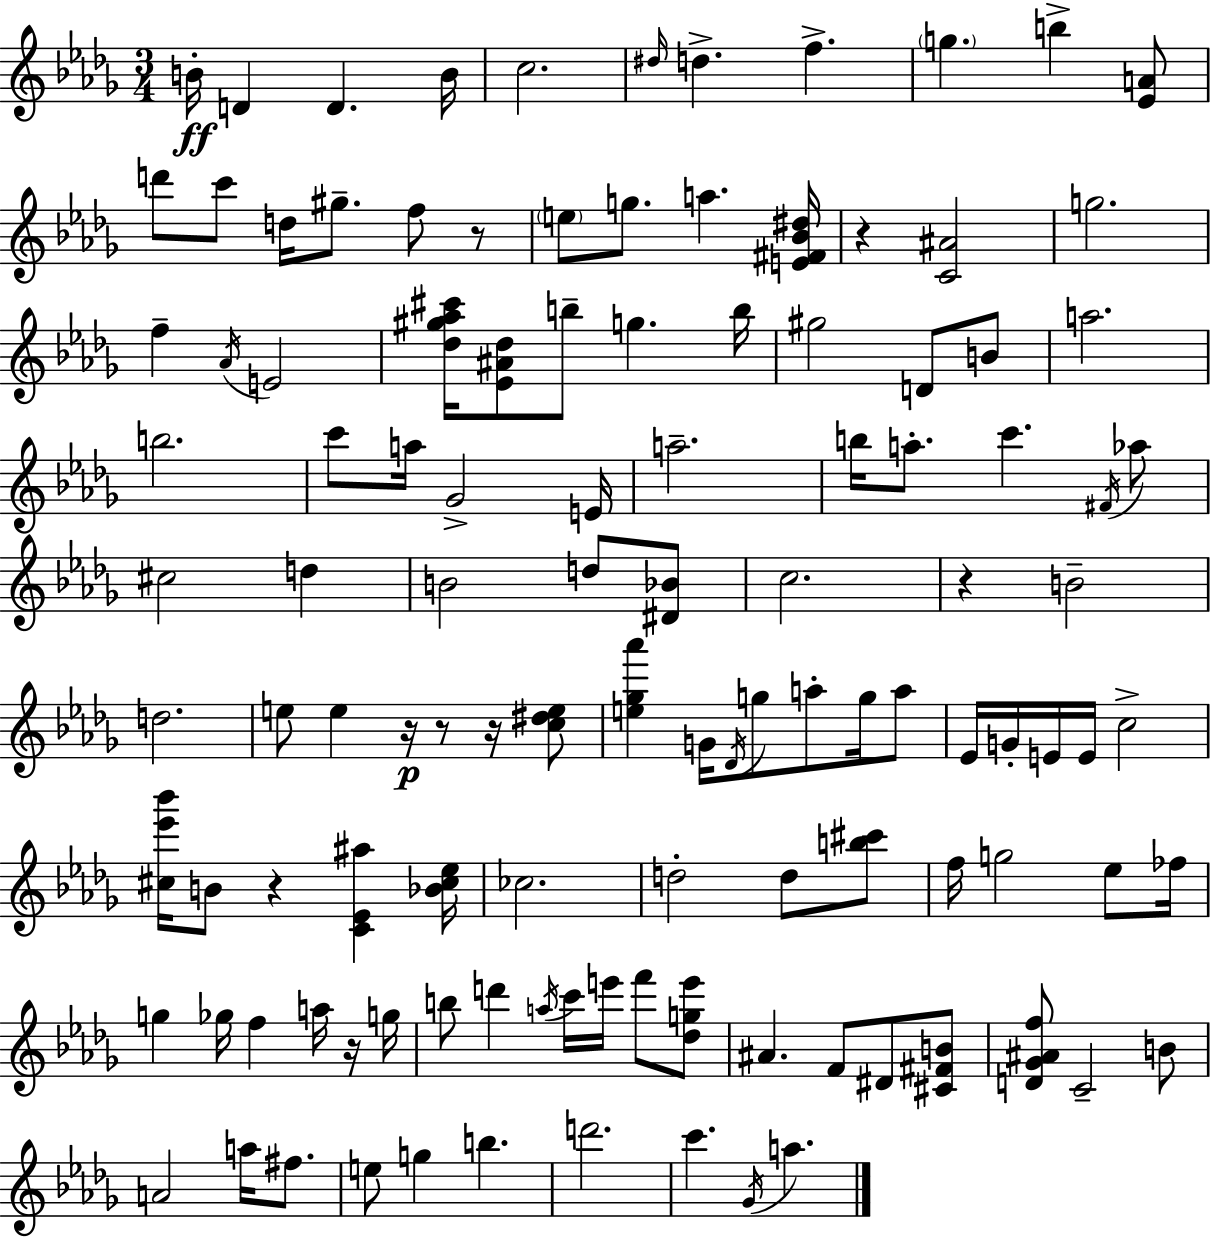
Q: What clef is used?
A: treble